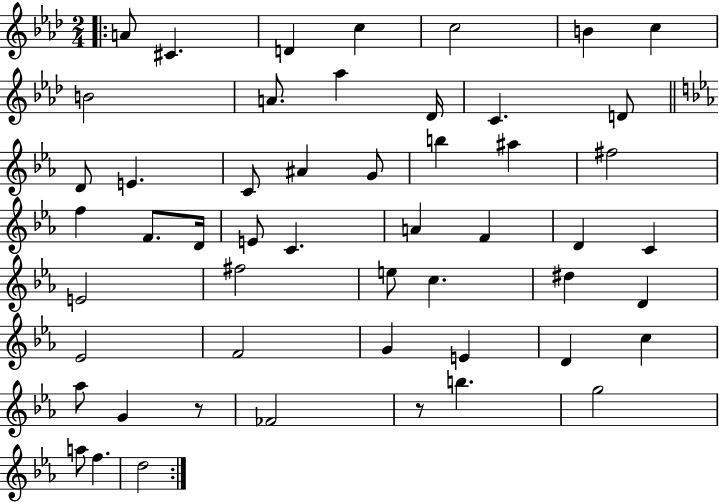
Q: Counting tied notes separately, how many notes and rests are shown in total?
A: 52